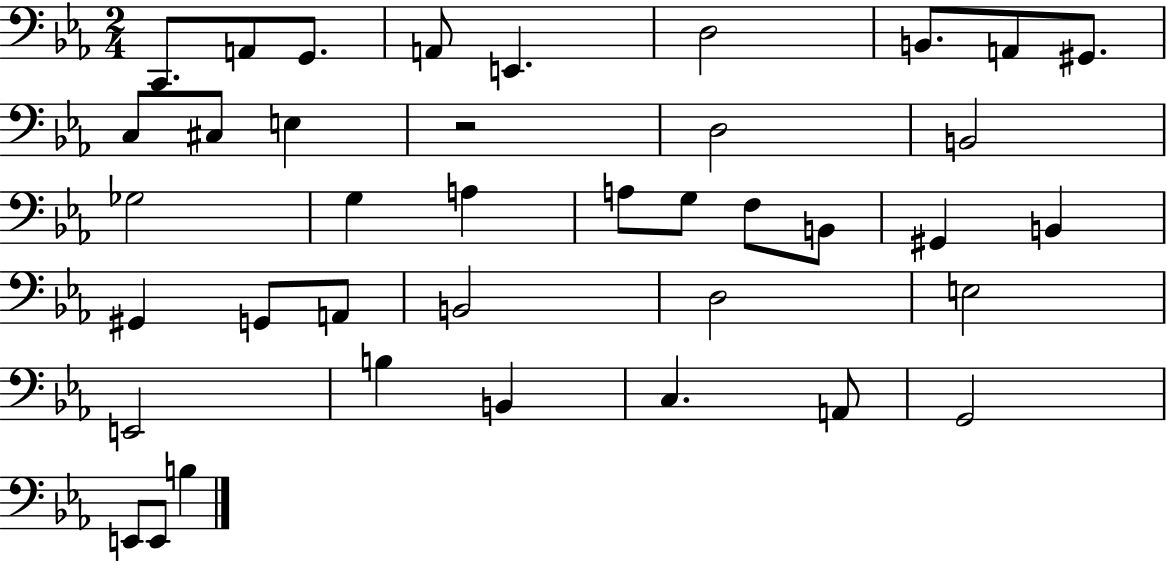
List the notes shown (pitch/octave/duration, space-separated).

C2/e. A2/e G2/e. A2/e E2/q. D3/h B2/e. A2/e G#2/e. C3/e C#3/e E3/q R/h D3/h B2/h Gb3/h G3/q A3/q A3/e G3/e F3/e B2/e G#2/q B2/q G#2/q G2/e A2/e B2/h D3/h E3/h E2/h B3/q B2/q C3/q. A2/e G2/h E2/e E2/e B3/q